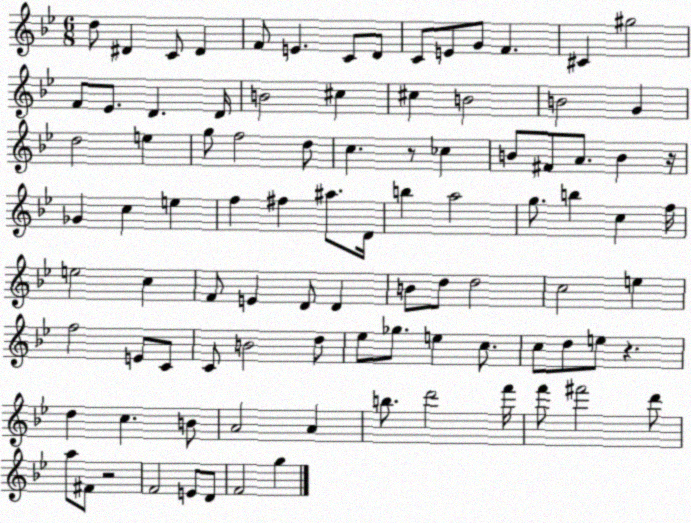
X:1
T:
M:6/8
L:1/8
K:Bb
d ^D2 C ^D2 | F =E3 C D | C =E G F3 | ^C2 ^g4 |
F E3/2 D3 D/2 | =B4 ^c2 | ^c2 =B4 | =B4 G2 |
d4 =e2 | g f4 d | c3 z _c2 | =B ^F A3/2 =B2 z/2 |
_G2 c2 =e2 | f2 ^f2 ^a3/2 D/2 | =b2 a4 | g3/2 =b2 c2 f/2 |
=e4 c2 | F =E2 D D2 | =B d d4 | c4 =e2 |
f4 =E C | C =B4 d | e _g3/2 =e2 c3/2 | c d =e z3 |
d2 c3 =B | A4 A2 | =b3/2 d'4 f'/2 | f' ^f'4 d' |
a ^F z4 | F4 =E D | F4 g2 |]